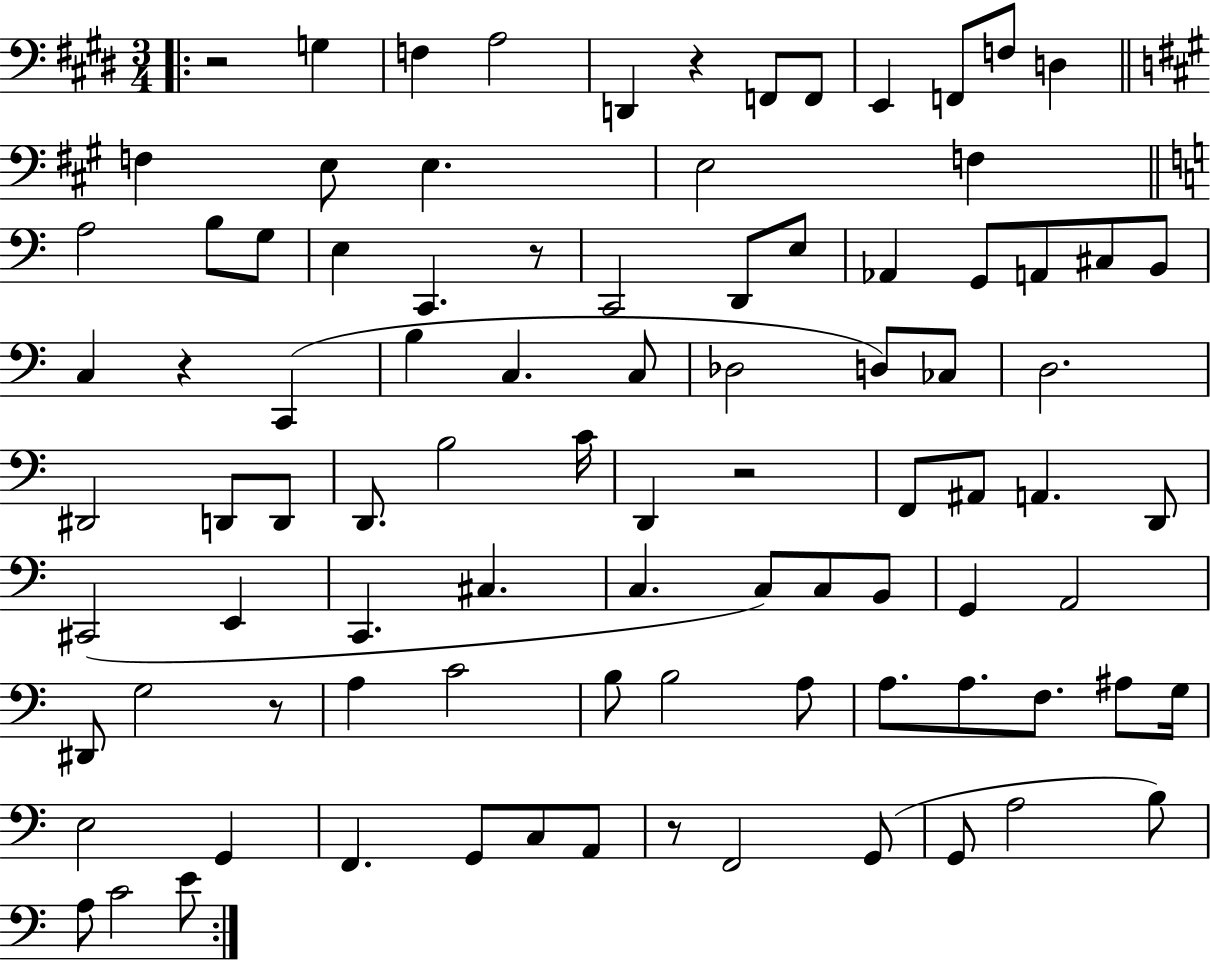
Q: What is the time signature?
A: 3/4